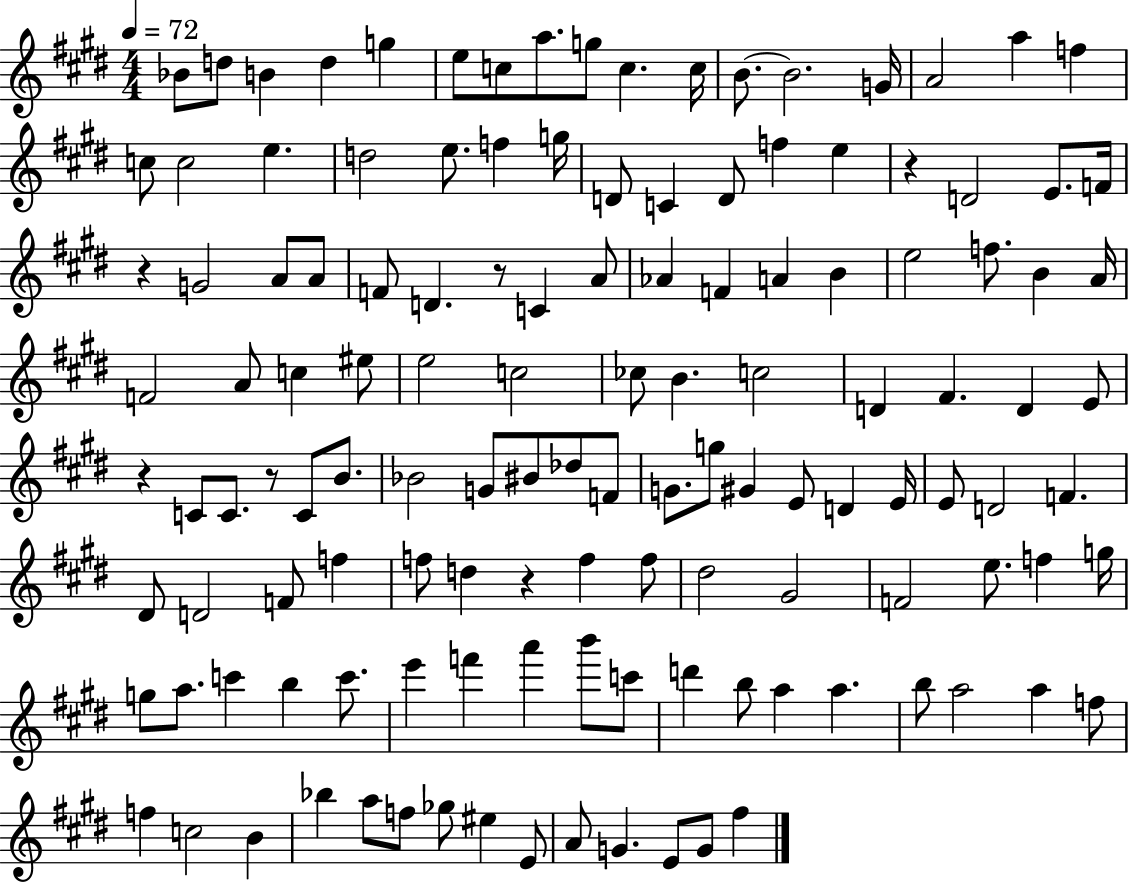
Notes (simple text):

Bb4/e D5/e B4/q D5/q G5/q E5/e C5/e A5/e. G5/e C5/q. C5/s B4/e. B4/h. G4/s A4/h A5/q F5/q C5/e C5/h E5/q. D5/h E5/e. F5/q G5/s D4/e C4/q D4/e F5/q E5/q R/q D4/h E4/e. F4/s R/q G4/h A4/e A4/e F4/e D4/q. R/e C4/q A4/e Ab4/q F4/q A4/q B4/q E5/h F5/e. B4/q A4/s F4/h A4/e C5/q E#5/e E5/h C5/h Cb5/e B4/q. C5/h D4/q F#4/q. D4/q E4/e R/q C4/e C4/e. R/e C4/e B4/e. Bb4/h G4/e B#4/e Db5/e F4/e G4/e. G5/e G#4/q E4/e D4/q E4/s E4/e D4/h F4/q. D#4/e D4/h F4/e F5/q F5/e D5/q R/q F5/q F5/e D#5/h G#4/h F4/h E5/e. F5/q G5/s G5/e A5/e. C6/q B5/q C6/e. E6/q F6/q A6/q B6/e C6/e D6/q B5/e A5/q A5/q. B5/e A5/h A5/q F5/e F5/q C5/h B4/q Bb5/q A5/e F5/e Gb5/e E#5/q E4/e A4/e G4/q. E4/e G4/e F#5/q